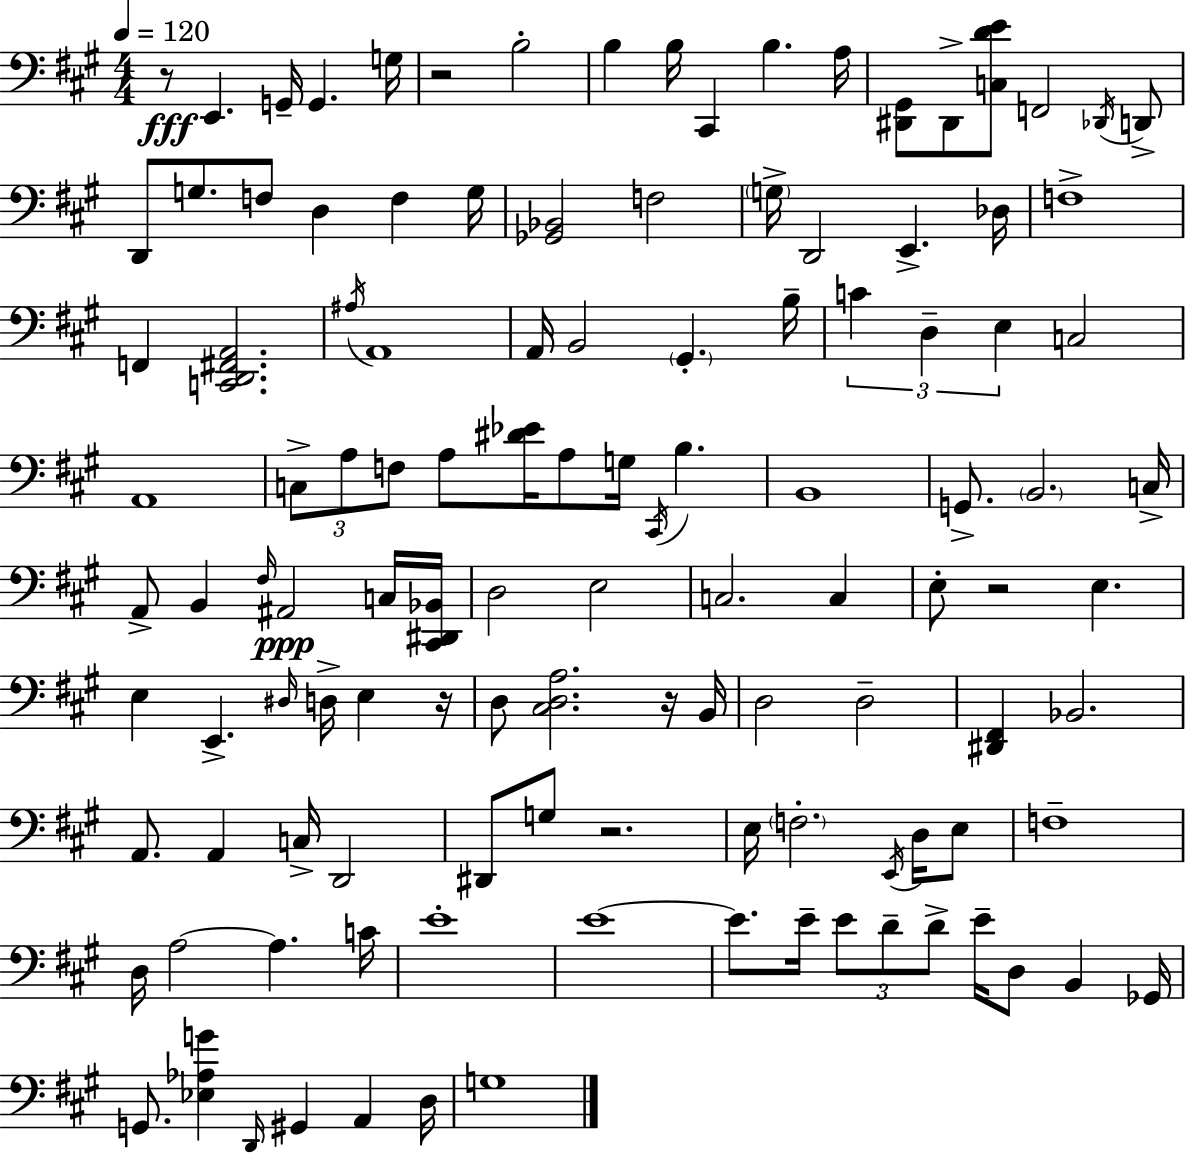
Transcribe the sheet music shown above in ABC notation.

X:1
T:
M:4/4
L:1/8
Q:1/4=120
K:A clef=bass
!fff!z E,,3 !tenuto!=G,,/2 =G,,3 =G,/2 | z4 .B,4 | B,2 B,/2 C,,2 B,3 A,/2 | [^D,,G,,] !accent!^D,, [=C,=DE] =F,,4 {/_D,,/2} !accent!=D,, |
D,, =G,3/2 =F, D,2 =F,2 =G,/2 | [_G,,_B,,]4 =F,4 | !accent!=G,/2 D,,4 !accent!E,,3 _D,/2 | !accent!=F,8 |
=F,,2 [=C,,D,,^F,,A,,]6 | {/^A,/2} =A,,8 | A,,/2 B,,4 .G,,3 !tenuto!B,/2 | (3=C2 !tenuto!D,2 E,2 =C,4 |
A,,8 | (3!accent!=C, A, =F, A, [^D_E]/2 A, =G,/2 {/^C,,/2} B,3 | B,,8 | !accent!=G,,3/2 B,,6 !accent!=C,/2 |
!accent!A,, B,,2 {F,/2} !ppp!^A,,4 =C,/2 [^C,,^D,,_B,,]/2 | D,4 E,4 | =C,6 =C,2 | .E, z4 E,3 |
E,2 !accent!E,,3 {^D,/2} !accent!=D,/2 E,2 z/2 | D, [C,D,A,]6 z/2 B,,/2 | D,4 !tenuto!D,4 | [^D,,F,,]2 _B,,6 |
A,,3/2 A,,2 !accent!=C,/2 D,,4 | ^D,, =G, z6 | E,/2 .=F,6 {/E,,/2} D,/2 E, | !tenuto!=F,8 |
D,/2 A,4- A,3 =C/2 | .E8 | E8- | E3/2 !tenuto!E/2 (3E !tenuto!D !accent!D !tenuto!E/2 D, B,,2 _G,,/2 |
=G,,3/2 [_E,_A,=G]2 {D,,/2} ^G,,2 =A,,2 D,/2 | =G,8 |]